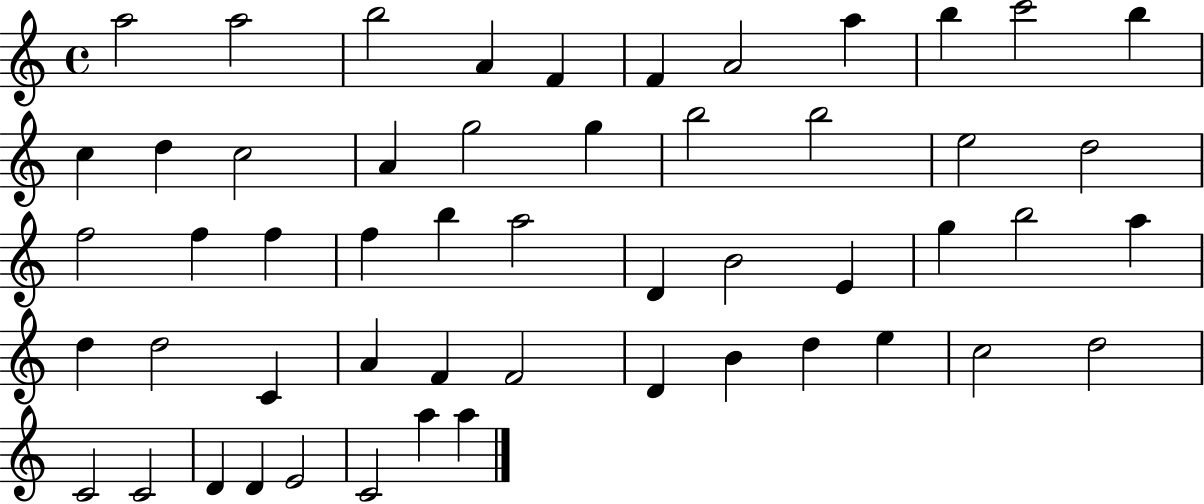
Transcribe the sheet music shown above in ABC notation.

X:1
T:
M:C
L:1/8
K:C
a4 a4 | b4 A2 F2 | F2 A4 a2 | b2 c'4 b2 |
c2 d2 c4 | A2 g4 g2 | b4 b4 | e4 d4 |
f4 f2 f2 | f2 b2 a4 | D2 B4 E2 | g2 b4 a2 |
d2 d4 C2 | A2 F2 F4 | D2 B2 d2 e2 | c4 d4 |
C4 C4 | D2 D2 E4 | C4 a2 a2 |]